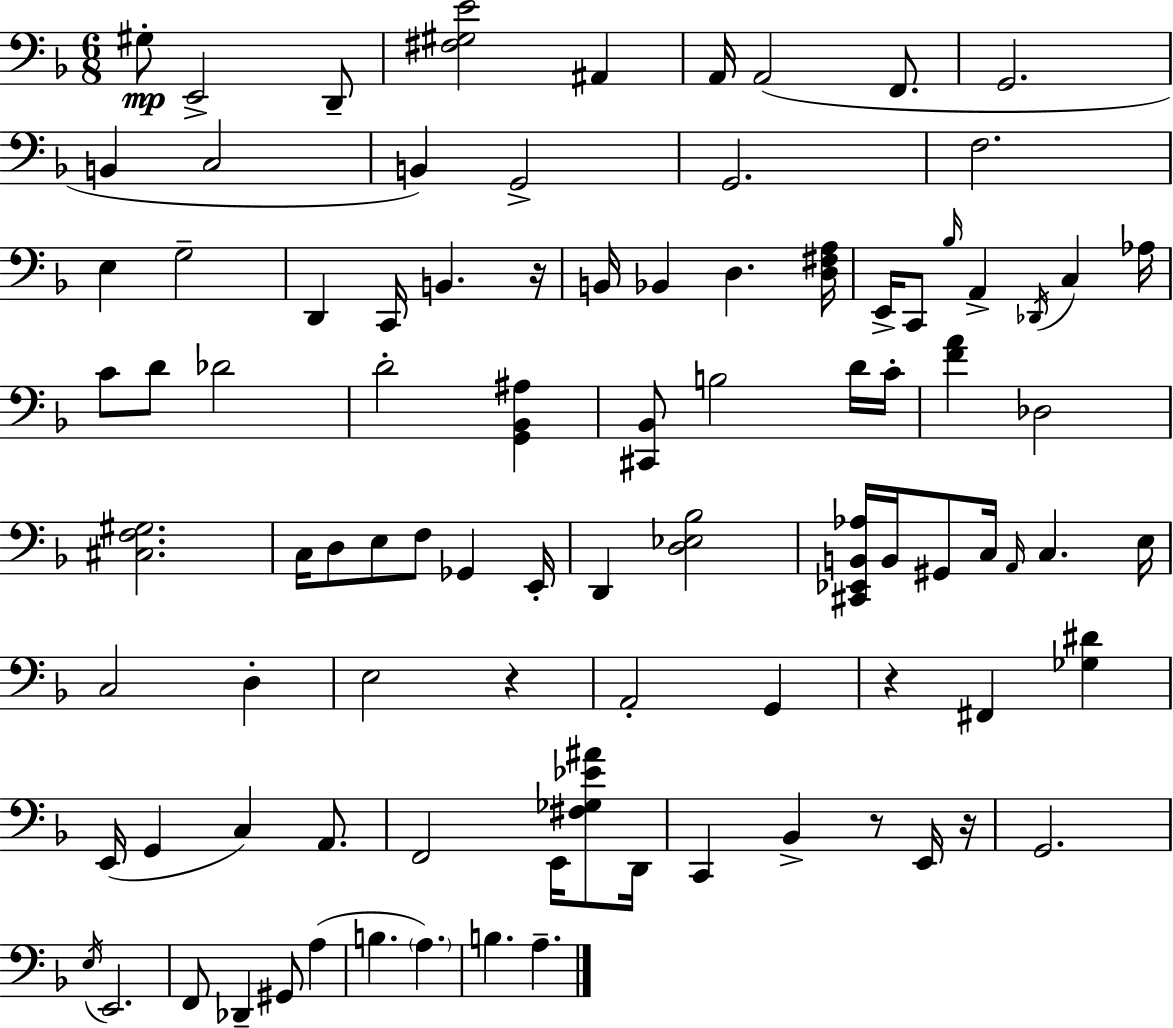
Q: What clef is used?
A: bass